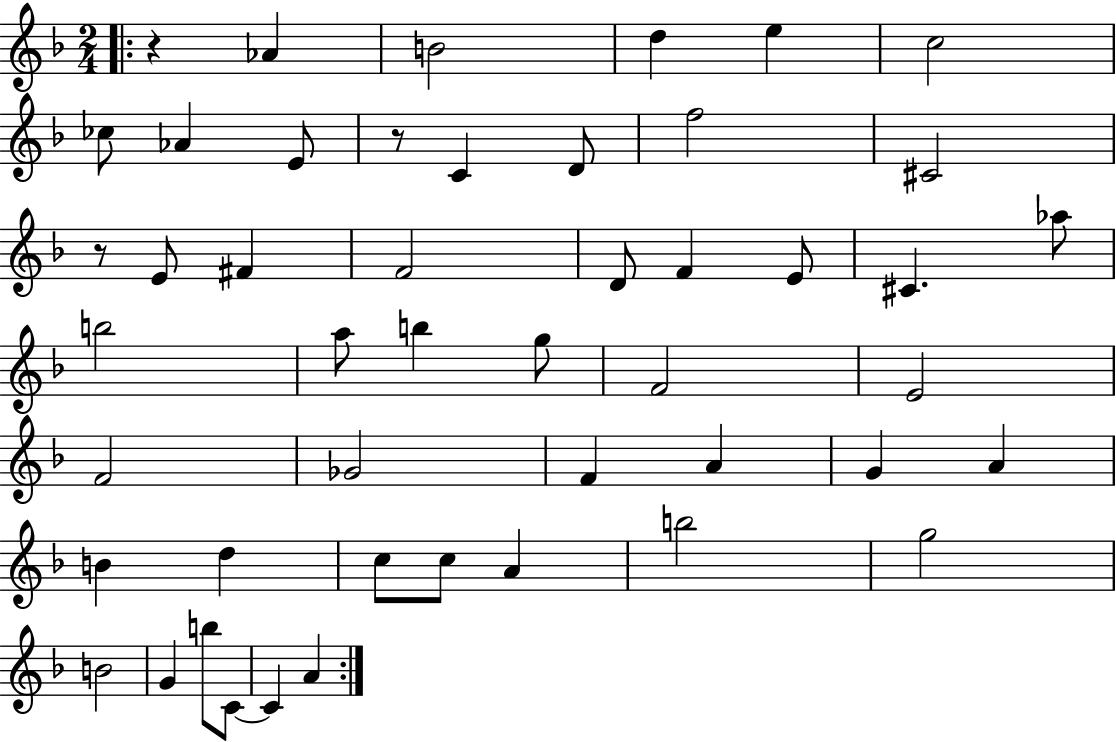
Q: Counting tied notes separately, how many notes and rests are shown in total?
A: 48